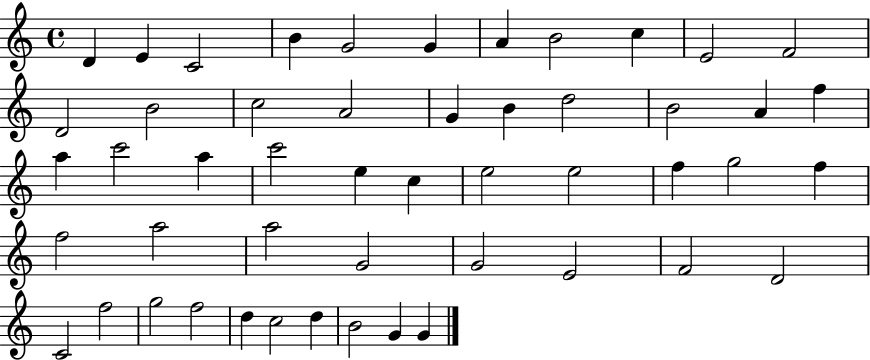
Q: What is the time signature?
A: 4/4